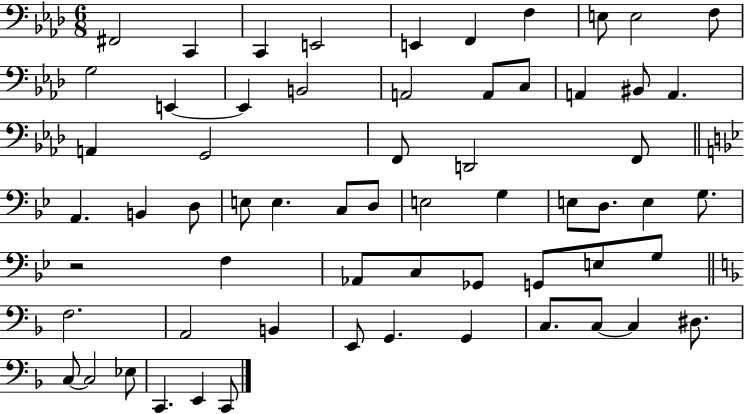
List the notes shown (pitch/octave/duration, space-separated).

F#2/h C2/q C2/q E2/h E2/q F2/q F3/q E3/e E3/h F3/e G3/h E2/q E2/q B2/h A2/h A2/e C3/e A2/q B#2/e A2/q. A2/q G2/h F2/e D2/h F2/e A2/q. B2/q D3/e E3/e E3/q. C3/e D3/e E3/h G3/q E3/e D3/e. E3/q G3/e. R/h F3/q Ab2/e C3/e Gb2/e G2/e E3/e G3/e F3/h. A2/h B2/q E2/e G2/q. G2/q C3/e. C3/e C3/q D#3/e. C3/e C3/h Eb3/e C2/q. E2/q C2/e